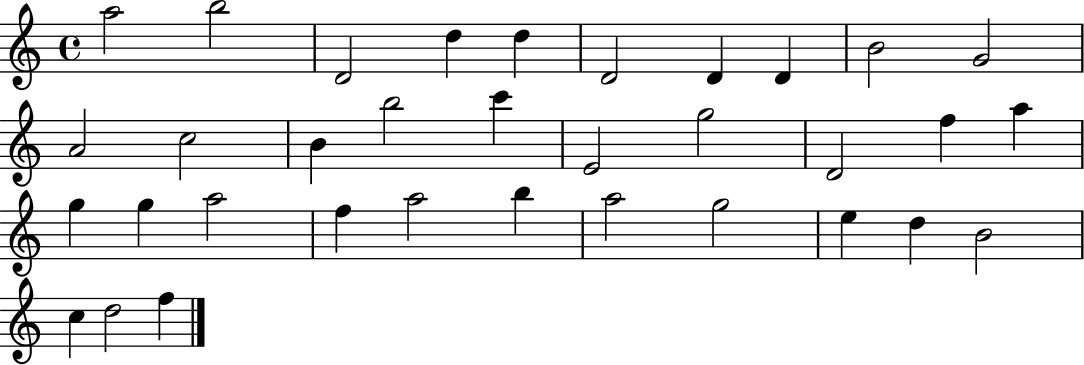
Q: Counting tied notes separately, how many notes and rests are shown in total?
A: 34